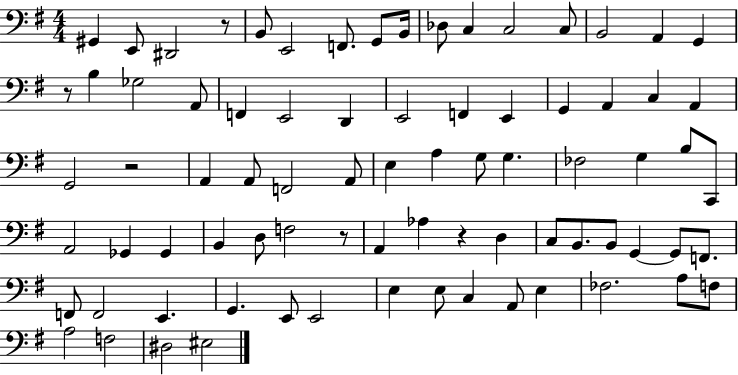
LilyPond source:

{
  \clef bass
  \numericTimeSignature
  \time 4/4
  \key g \major
  gis,4 e,8 dis,2 r8 | b,8 e,2 f,8. g,8 b,16 | des8 c4 c2 c8 | b,2 a,4 g,4 | \break r8 b4 ges2 a,8 | f,4 e,2 d,4 | e,2 f,4 e,4 | g,4 a,4 c4 a,4 | \break g,2 r2 | a,4 a,8 f,2 a,8 | e4 a4 g8 g4. | fes2 g4 b8 c,8 | \break a,2 ges,4 ges,4 | b,4 d8 f2 r8 | a,4 aes4 r4 d4 | c8 b,8. b,8 g,4~ g,8 f,8. | \break f,8 f,2 e,4. | g,4. e,8 e,2 | e4 e8 c4 a,8 e4 | fes2. a8 f8 | \break a2 f2 | dis2 eis2 | \bar "|."
}